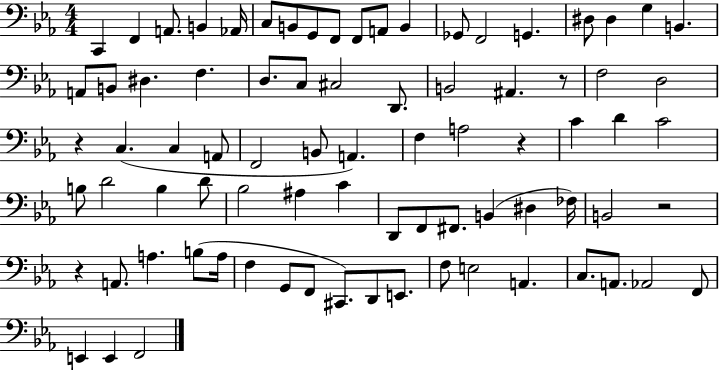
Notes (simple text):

C2/q F2/q A2/e. B2/q Ab2/s C3/e B2/e G2/e F2/e F2/e A2/e B2/q Gb2/e F2/h G2/q. D#3/e D#3/q G3/q B2/q. A2/e B2/e D#3/q. F3/q. D3/e. C3/e C#3/h D2/e. B2/h A#2/q. R/e F3/h D3/h R/q C3/q. C3/q A2/e F2/h B2/e A2/q. F3/q A3/h R/q C4/q D4/q C4/h B3/e D4/h B3/q D4/e Bb3/h A#3/q C4/q D2/e F2/e F#2/e. B2/q D#3/q Fb3/s B2/h R/h R/q A2/e. A3/q. B3/e A3/s F3/q G2/e F2/e C#2/e. D2/e E2/e. F3/e E3/h A2/q. C3/e. A2/e. Ab2/h F2/e E2/q E2/q F2/h